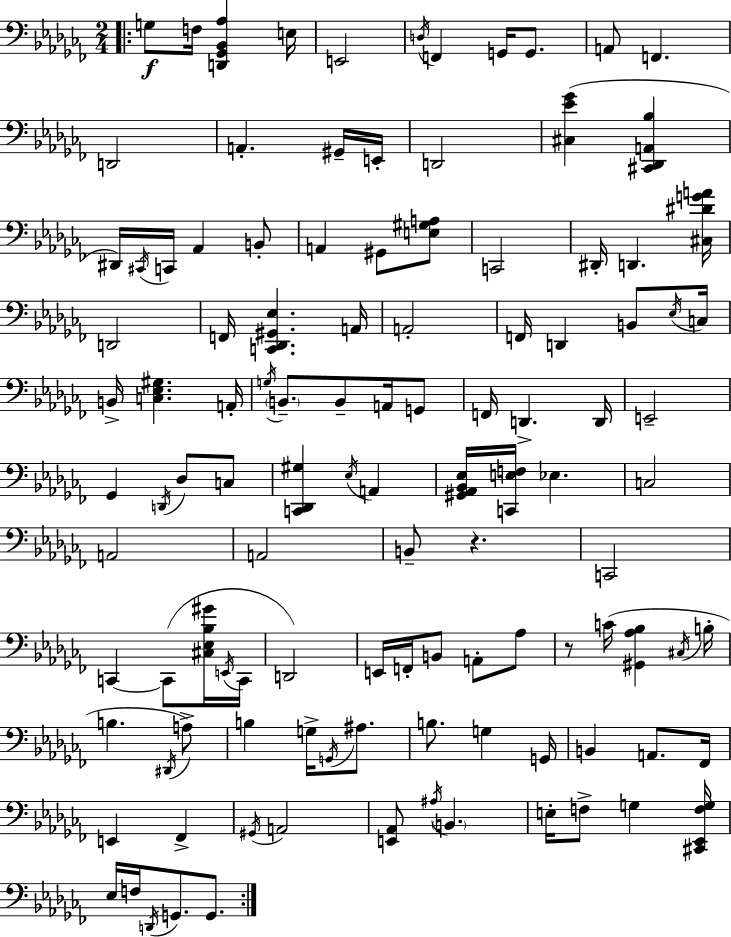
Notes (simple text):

G3/e F3/s [D2,Gb2,Bb2,Ab3]/q E3/s E2/h {D3/s} F2/q G2/s G2/e. A2/e F2/q. D2/h A2/q. G#2/s E2/s D2/h [C#3,Eb4,Gb4]/q [C#2,Db2,A2,Bb3]/q D#2/s {C#2/s} C2/s Ab2/q B2/e A2/q G#2/e [E3,G#3,A3]/e C2/h D#2/s D2/q. [C#3,D#4,G4,A4]/s D2/h F2/s [C2,Db2,G#2,Eb3]/q. A2/s A2/h F2/s D2/q B2/e {Eb3/s} C3/s B2/s [C3,Eb3,G#3]/q. A2/s {G3/s} B2/e. B2/e A2/s G2/e F2/s D2/q. D2/s E2/h Gb2/q {D2/s} Db3/e C3/e [C2,Db2,G#3]/q {Eb3/s} A2/q [G#2,Ab2,Bb2,Eb3]/s [C2,E3,F3]/s Eb3/q. C3/h A2/h A2/h B2/e R/q. C2/h C2/q C2/e [C#3,Eb3,Bb3,G#4]/s {E2/s} C2/s D2/h E2/s F2/s B2/e A2/e Ab3/e R/e C4/s [G#2,Ab3,Bb3]/q {C#3/s} B3/s B3/q. {D#2/s} A3/e B3/q G3/s {G2/s} A#3/e. B3/e. G3/q G2/s B2/q A2/e. Fb2/s E2/q Fb2/q {G#2/s} A2/h [E2,Ab2]/e {A#3/s} B2/q. E3/s F3/e G3/q [C#2,Eb2,F3,G3]/s Eb3/s F3/s {D2/s} G2/e. G2/e.